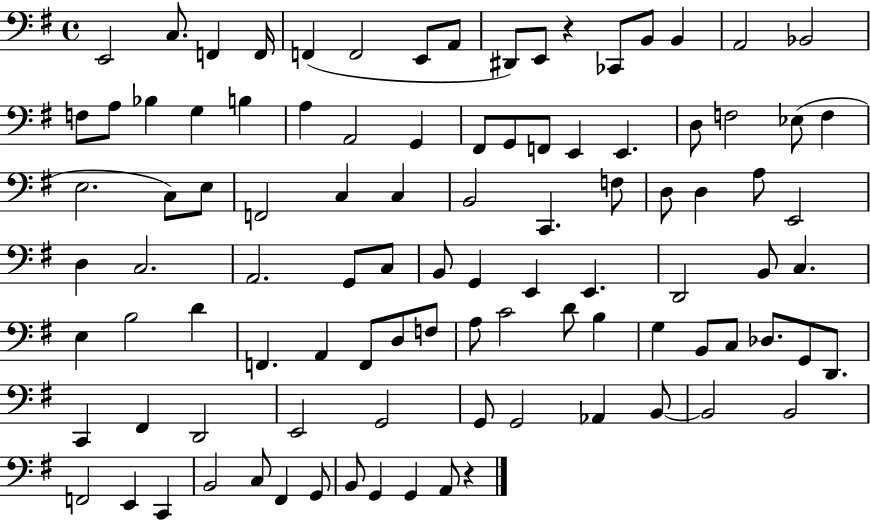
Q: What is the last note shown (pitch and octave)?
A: A2